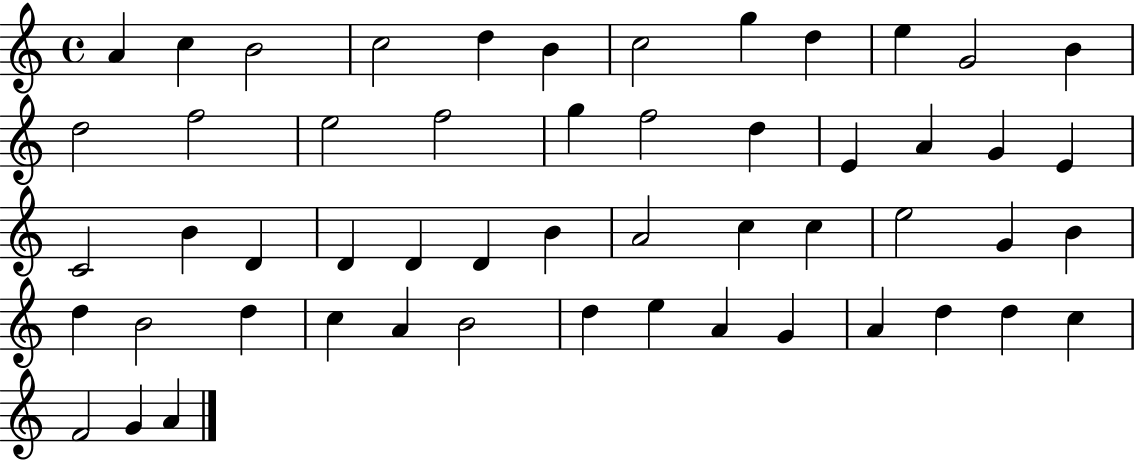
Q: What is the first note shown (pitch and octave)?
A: A4